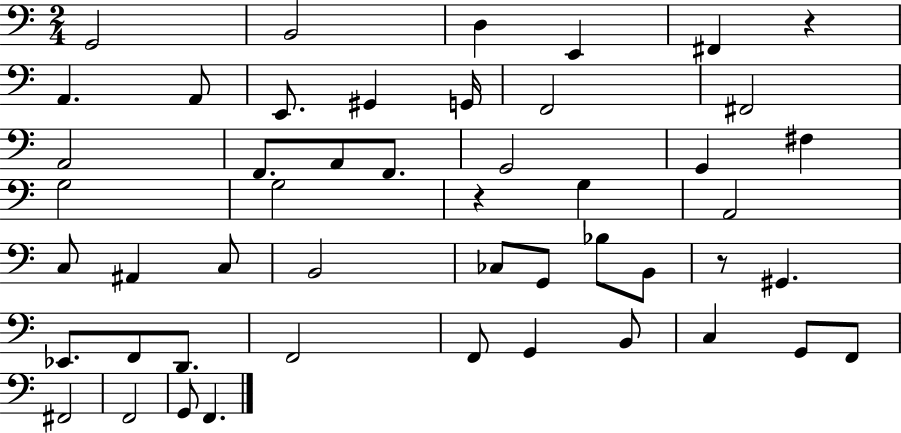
{
  \clef bass
  \numericTimeSignature
  \time 2/4
  \key c \major
  g,2 | b,2 | d4 e,4 | fis,4 r4 | \break a,4. a,8 | e,8. gis,4 g,16 | f,2 | fis,2 | \break a,2 | f,8. a,8 f,8. | g,2 | g,4 fis4 | \break g2 | g2 | r4 g4 | a,2 | \break c8 ais,4 c8 | b,2 | ces8 g,8 bes8 b,8 | r8 gis,4. | \break ees,8. f,8 d,8. | f,2 | f,8 g,4 b,8 | c4 g,8 f,8 | \break fis,2 | f,2 | g,8 f,4. | \bar "|."
}